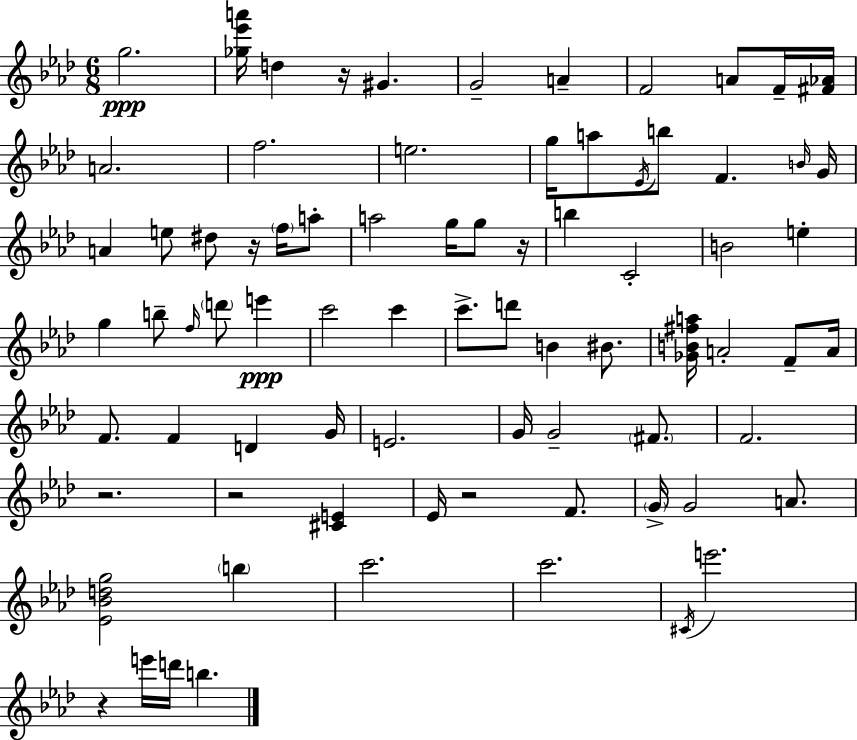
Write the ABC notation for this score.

X:1
T:
M:6/8
L:1/8
K:Fm
!ppp!g6 | [_ge'=a']/2 =d2 z/2 ^G3 | !tenuto!G4 !tenuto!=A2 | F4 =A !tenuto!F/2 [^F_A]/2 |
=A6 | f6 | =e6 | g/2 =a {/E/2} =b F3 {=B/2} G/2 |
=A2 =e ^d z/2 f/2 .=a | =a4 g/2 g z/2 | =b2 .C4 | =B4 .=e2 |
g2 !tenuto!=b {f/2} =d' !ppp!=e'2 | c'4 c'2 | !accent!c'3/2 =d' =B2 ^B3/2 | [_G=B^f=a]/2 .=A4 !tenuto!=F =A/2 |
F3/2 F2 =D2 G/2 | =E6 | G/2 !tenuto!G4 ^F3/2 | F6 |
z6 | z4 [^C=E]2 | E/2 z4 F3/2 | !accent!G/2 G4 =A3/2 |
[EB=dg]4 =b2 | c'6 | c'6 | {/^C/2} =e'6 |
z2 =e'/2 =d'/2 =b3 |]